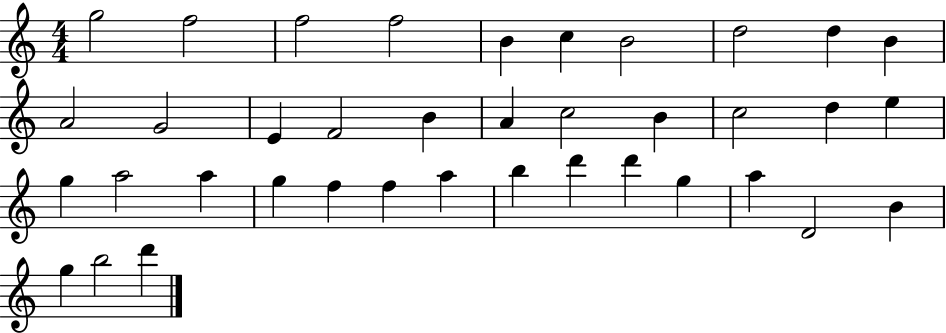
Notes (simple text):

G5/h F5/h F5/h F5/h B4/q C5/q B4/h D5/h D5/q B4/q A4/h G4/h E4/q F4/h B4/q A4/q C5/h B4/q C5/h D5/q E5/q G5/q A5/h A5/q G5/q F5/q F5/q A5/q B5/q D6/q D6/q G5/q A5/q D4/h B4/q G5/q B5/h D6/q